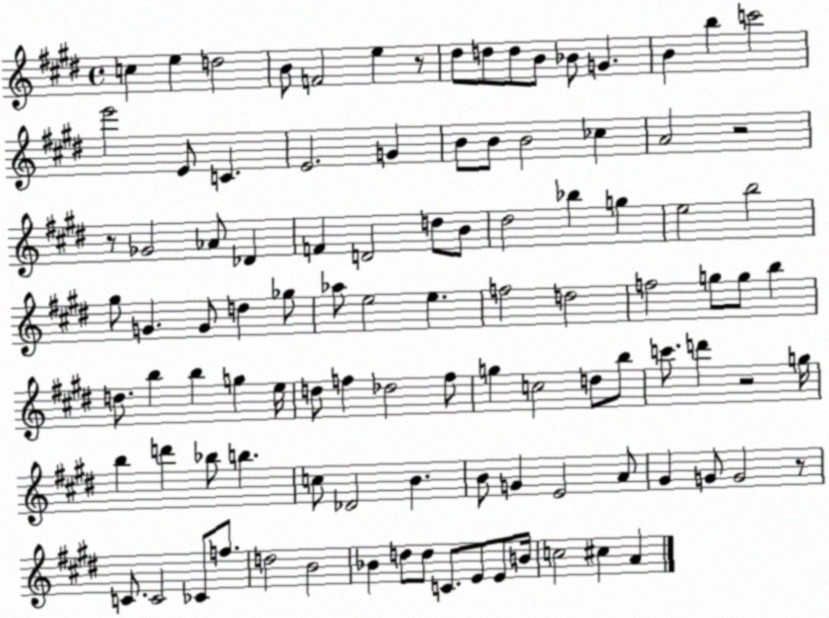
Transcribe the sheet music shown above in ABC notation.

X:1
T:
M:C
L:1/8
K:E
=c2 e2 =d4 | B =F4 e2 z | d =d =d B _B =G3 | B2 b2 =c'4 |
e'4 E =C3 | E6 =G2 | B B B4 _c2 | A4 z4 |
z _G4 _A _D2 | =F2 =D4 =d B | d4 _b2 =g2 | e4 b4 |
g =G3 =G =d2 _g | _a e4 e3 | =f4 =d4 | =f4 =g =g b2 |
=d3/2 b2 b2 =g2 e/2 | =d =f2 _d4 =f | =g2 =c4 =d b | =c'3/2 =d'2 z4 =g/2 |
b2 =d'2 _b =b3 | =c _D4 B3 | B =G2 E4 A | G2 =G =G4 z |
=C3/2 =C4 _C =f3/2 | =d4 B4 | _B2 =d =d =C3/2 E E =B/2 | =c4 ^c2 A2 |]